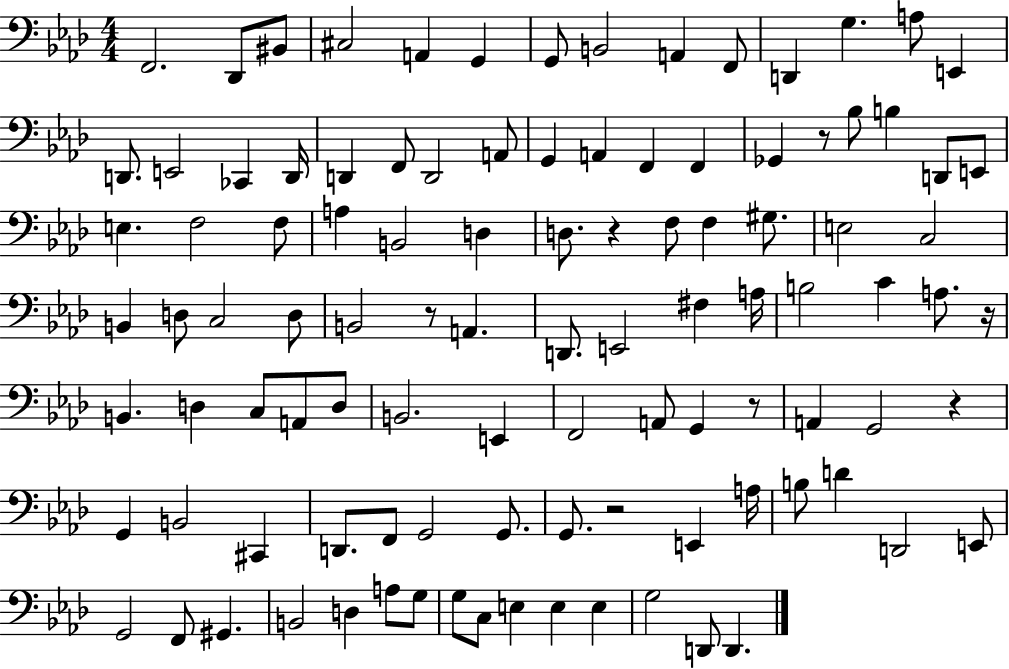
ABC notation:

X:1
T:
M:4/4
L:1/8
K:Ab clef=bass
F,,6 D,, ^B,, | ^C,4 =A,,2 G,,2 | G,, =B,,4 =A,,2 F,, | =D,,2 G,3 =A, =E,,2 |
=D,,3/2 =E,,4 _C,,2 =D,,/2 | =D,,2 F,, =D,,4 =A,, | G,,2 =A,,2 F,,2 F,,2 | _G,,2 z B, =B,2 =D,, =E,, |
=E,3 F,4 F, | =A,2 =B,,4 =D,2 | =D,3/2 z2 F, F,2 ^G,3/2 | =E,4 C,4 |
=B,,2 =D, C,4 =D, | =B,,4 z =A,,3 | =D,,3/2 =E,,4 ^F,2 =A,/2 | =B,4 C2 =A,3/2 z/2 |
=B,,3 =D,2 C, =A,, =D, | =B,,6 =E,,2 | F,,4 =A,, G,,2 z | =A,,2 G,,4 z2 |
G,,2 =B,,4 ^C,,2 | =D,,3/2 F,, G,,4 G,,3/2 | G,,3/2 z4 =E,,2 =A,/2 | =B, =D2 =D,,4 =E,, |
G,,4 F,, ^G,,3 | =B,,4 =D,2 =A, G, | G, C, =E,2 =E,2 =E,2 | G,4 =D,, =D,,3 |]